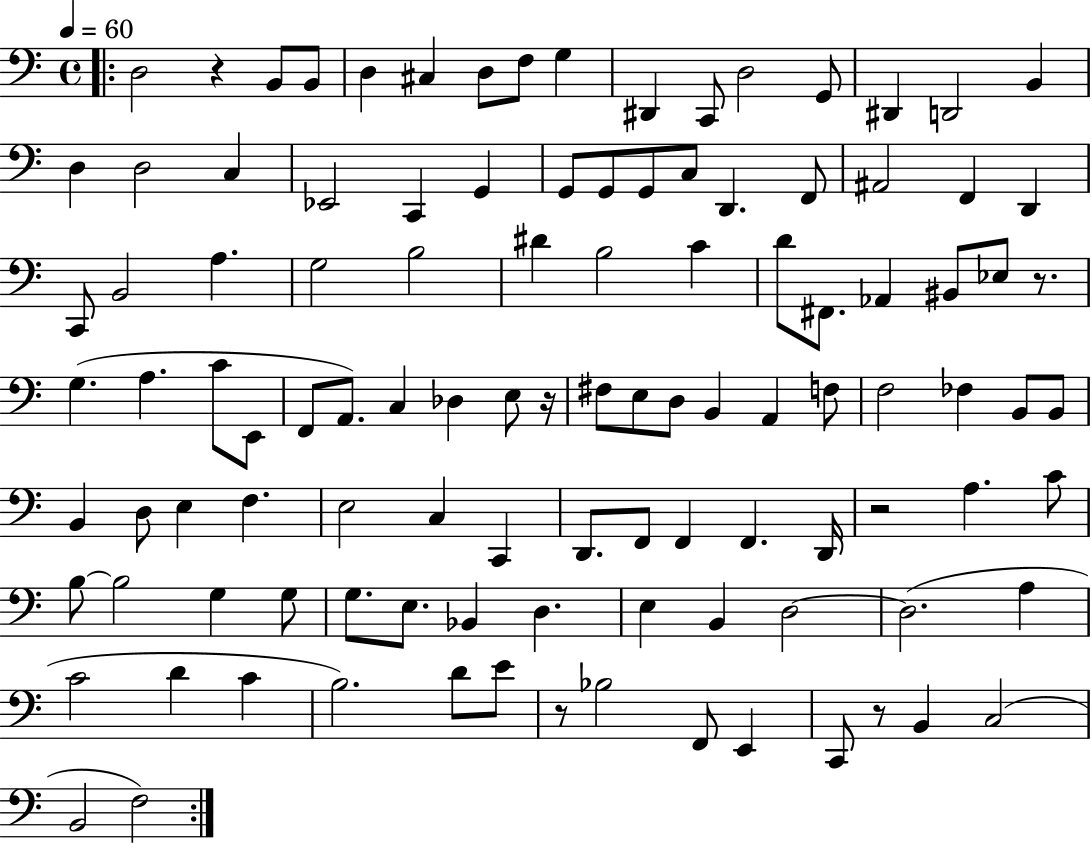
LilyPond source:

{
  \clef bass
  \time 4/4
  \defaultTimeSignature
  \key c \major
  \tempo 4 = 60
  \repeat volta 2 { \bar ".|:" d2 r4 b,8 b,8 | d4 cis4 d8 f8 g4 | dis,4 c,8 d2 g,8 | dis,4 d,2 b,4 | \break d4 d2 c4 | ees,2 c,4 g,4 | g,8 g,8 g,8 c8 d,4. f,8 | ais,2 f,4 d,4 | \break c,8 b,2 a4. | g2 b2 | dis'4 b2 c'4 | d'8 fis,8. aes,4 bis,8 ees8 r8. | \break g4.( a4. c'8 e,8 | f,8 a,8.) c4 des4 e8 r16 | fis8 e8 d8 b,4 a,4 f8 | f2 fes4 b,8 b,8 | \break b,4 d8 e4 f4. | e2 c4 c,4 | d,8. f,8 f,4 f,4. d,16 | r2 a4. c'8 | \break b8~ b2 g4 g8 | g8. e8. bes,4 d4. | e4 b,4 d2~ | d2.( a4 | \break c'2 d'4 c'4 | b2.) d'8 e'8 | r8 bes2 f,8 e,4 | c,8 r8 b,4 c2( | \break b,2 f2) | }
}